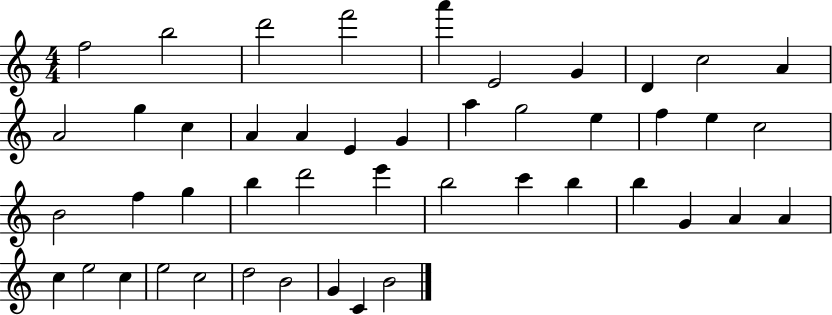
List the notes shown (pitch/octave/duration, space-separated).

F5/h B5/h D6/h F6/h A6/q E4/h G4/q D4/q C5/h A4/q A4/h G5/q C5/q A4/q A4/q E4/q G4/q A5/q G5/h E5/q F5/q E5/q C5/h B4/h F5/q G5/q B5/q D6/h E6/q B5/h C6/q B5/q B5/q G4/q A4/q A4/q C5/q E5/h C5/q E5/h C5/h D5/h B4/h G4/q C4/q B4/h